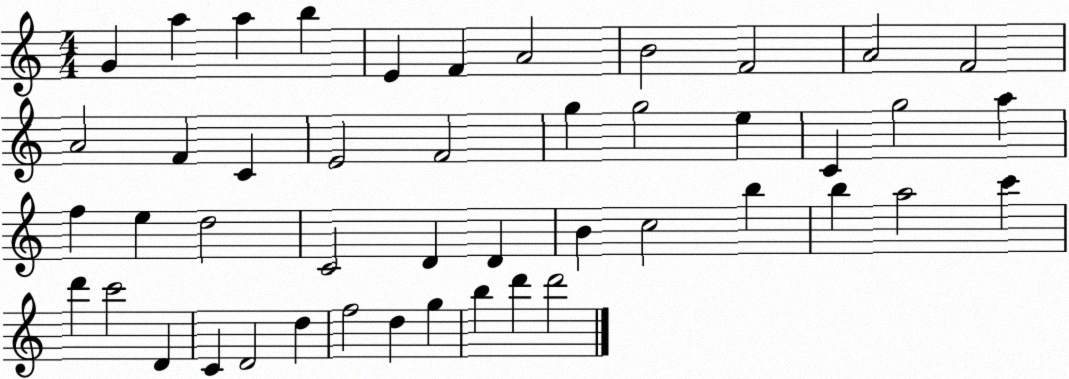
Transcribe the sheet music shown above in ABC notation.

X:1
T:
M:4/4
L:1/8
K:C
G2 a2 a2 b2 | E2 F2 A4 | B4 F4 | A4 F4 |
A4 F2 C2 | E4 F4 | g2 g4 e2 | C2 g4 a2 |
f2 e2 d4 | C4 D2 D2 | B2 c4 b2 | b2 a4 c'2 |
d'2 c'4 D2 | C2 D4 d2 | f4 d2 g2 | b2 d'2 d'4 |]